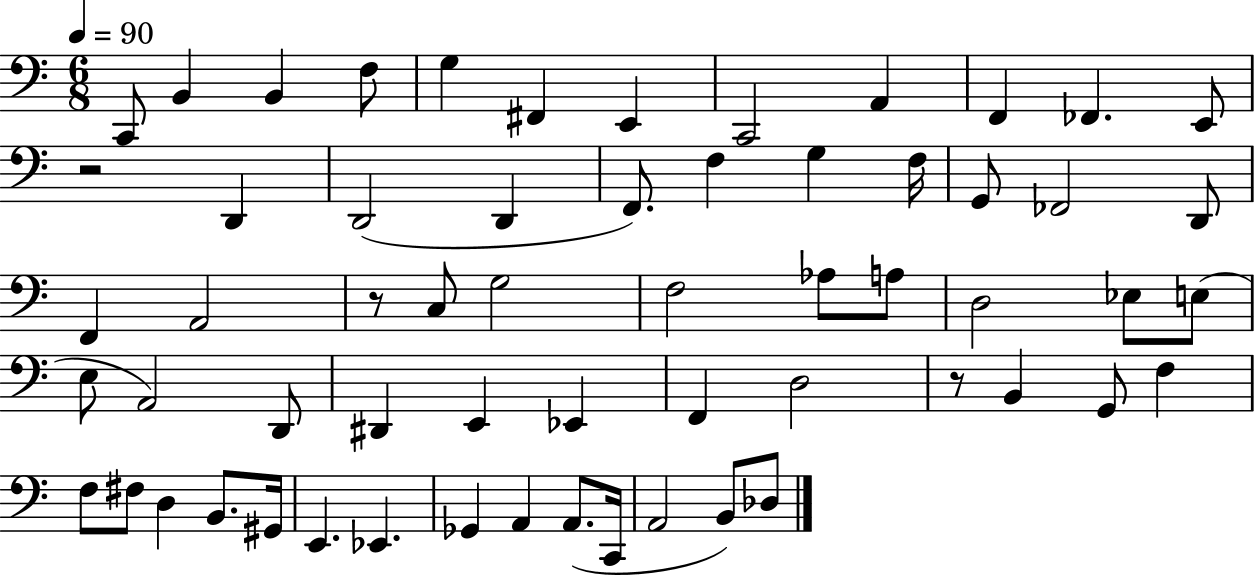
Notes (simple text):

C2/e B2/q B2/q F3/e G3/q F#2/q E2/q C2/h A2/q F2/q Fb2/q. E2/e R/h D2/q D2/h D2/q F2/e. F3/q G3/q F3/s G2/e Fb2/h D2/e F2/q A2/h R/e C3/e G3/h F3/h Ab3/e A3/e D3/h Eb3/e E3/e E3/e A2/h D2/e D#2/q E2/q Eb2/q F2/q D3/h R/e B2/q G2/e F3/q F3/e F#3/e D3/q B2/e. G#2/s E2/q. Eb2/q. Gb2/q A2/q A2/e. C2/s A2/h B2/e Db3/e